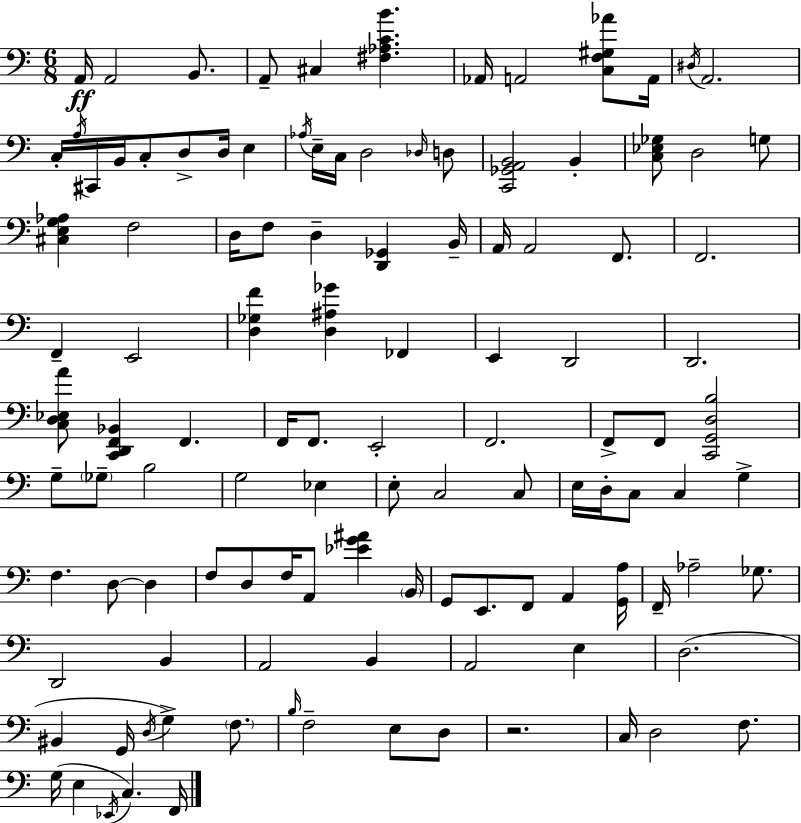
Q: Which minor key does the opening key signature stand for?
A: A minor